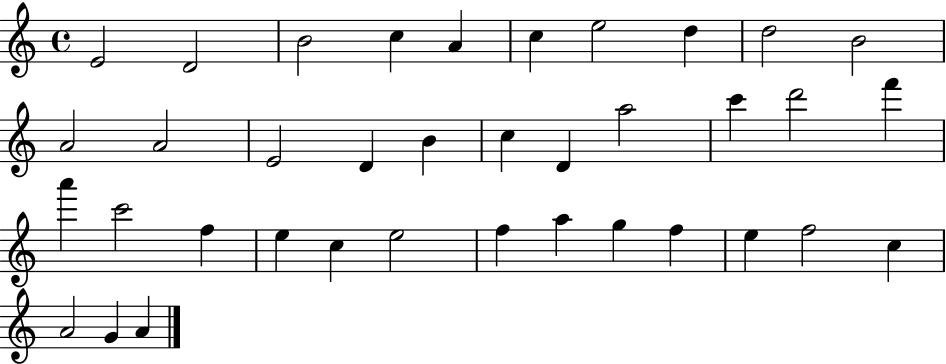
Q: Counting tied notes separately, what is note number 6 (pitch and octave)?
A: C5